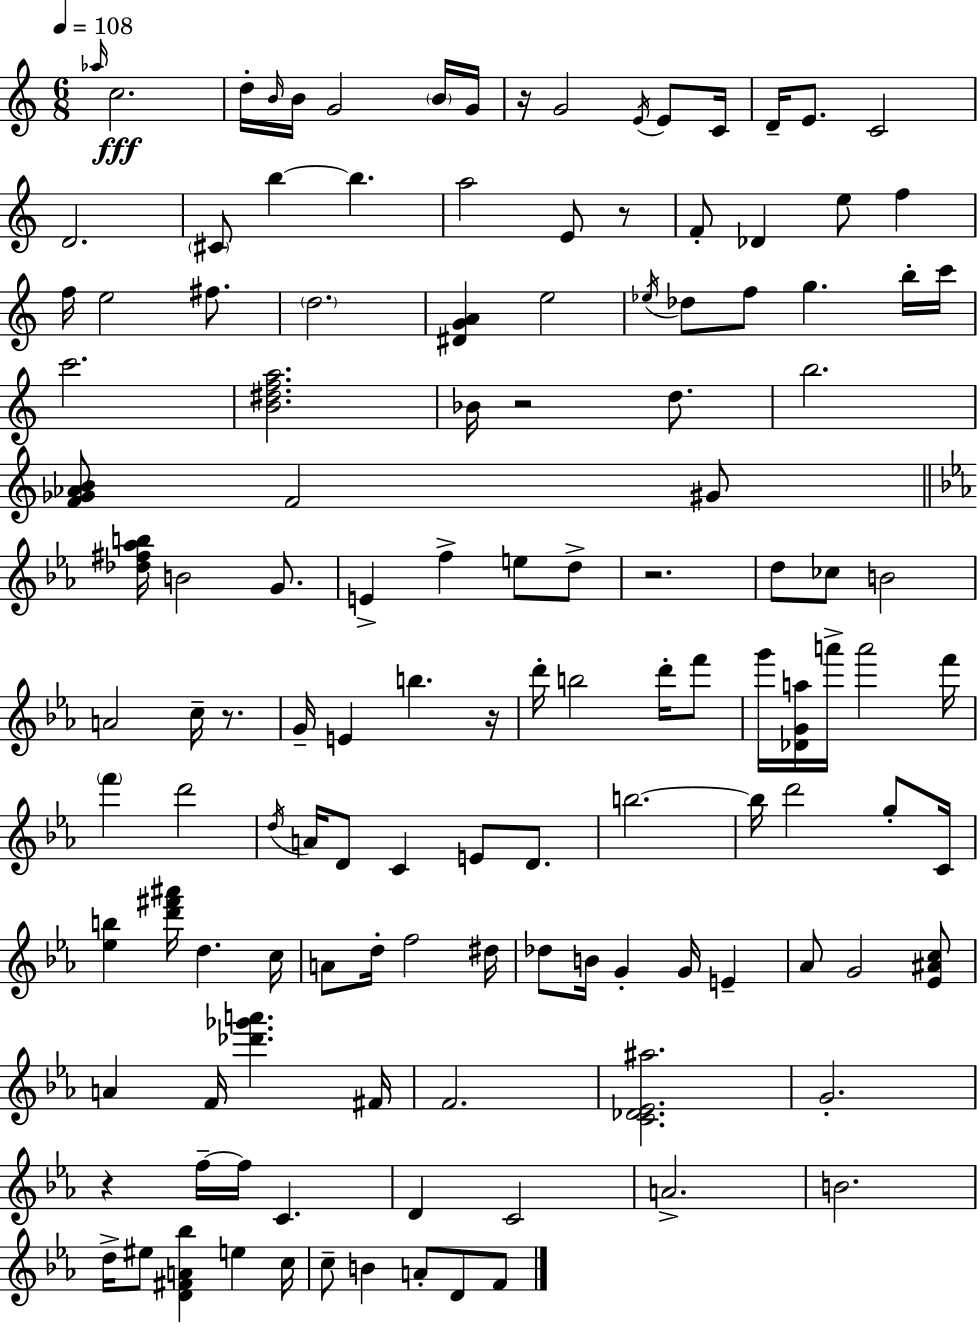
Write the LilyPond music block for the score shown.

{
  \clef treble
  \numericTimeSignature
  \time 6/8
  \key c \major
  \tempo 4 = 108
  \grace { aes''16 }\fff c''2. | d''16-. \grace { b'16 } b'16 g'2 \parenthesize b'16 g'16 | r16 g'2 \acciaccatura { e'16 } e'8 c'16 | d'16-- e'8. c'2 | \break d'2. | \parenthesize cis'8 b''4~ b''4. | a''2 e'8 r8 | f'8-. des'4 e''8 f''4 | \break f''16 e''2 fis''8. | \parenthesize d''2. | <dis' g' a'>4 e''2 | \acciaccatura { ees''16 } des''8 f''8 g''4. b''16-. c'''16 | \break c'''2. | <b' dis'' f'' a''>2. | bes'16 r2 d''8. | b''2. | \break <f' ges' aes' b'>8 f'2 gis'8 | \bar "||" \break \key c \minor <des'' fis'' aes'' b''>16 b'2 g'8. | e'4-> f''4-> e''8 d''8-> | r2. | d''8 ces''8 b'2 | \break a'2 c''16-- r8. | g'16-- e'4 b''4. r16 | d'''16-. b''2 d'''16-. f'''8 | g'''16 <des' g' a''>16 a'''16-> a'''2 f'''16 | \break \parenthesize f'''4 d'''2 | \acciaccatura { d''16 } a'16 d'8 c'4 e'8 d'8. | b''2.~ | b''16 d'''2 g''8-. c'16 | \break <ees'' b''>4 <d''' fis''' ais'''>16 d''4. c''16 | a'8 d''16-. f''2 dis''16 | des''8 b'16 g'4-. g'16 e'4-- | aes'8 g'2 <ees' ais' c''>8 | \break a'4 f'16 <des''' ges''' a'''>4. fis'16 | f'2. | <c' des' ees' ais''>2. | g'2.-. | \break r4 f''16--~ f''16 c'4. | d'4 c'2 | a'2.-> | b'2. | \break d''16-> eis''8 <d' fis' a' bes''>4 e''4 c''16 | c''8-- b'4 a'8-. d'8 f'8 | \bar "|."
}